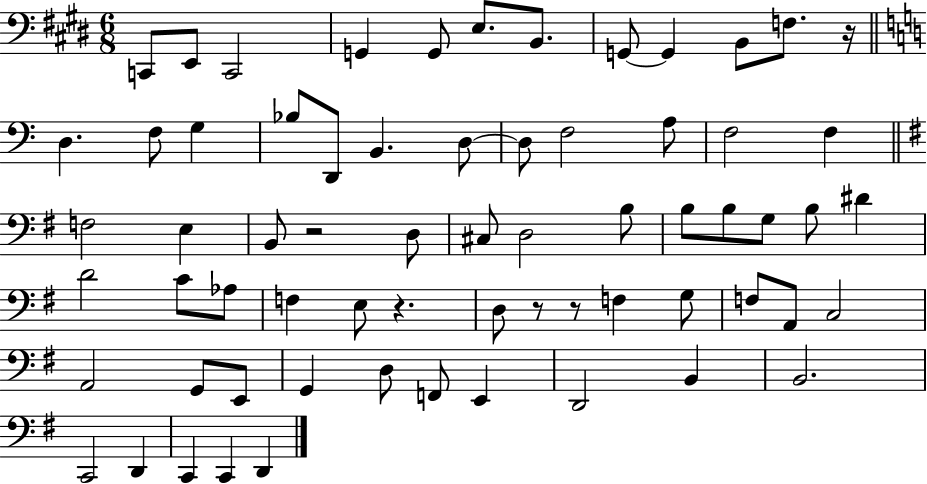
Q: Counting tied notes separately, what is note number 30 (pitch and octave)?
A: B3